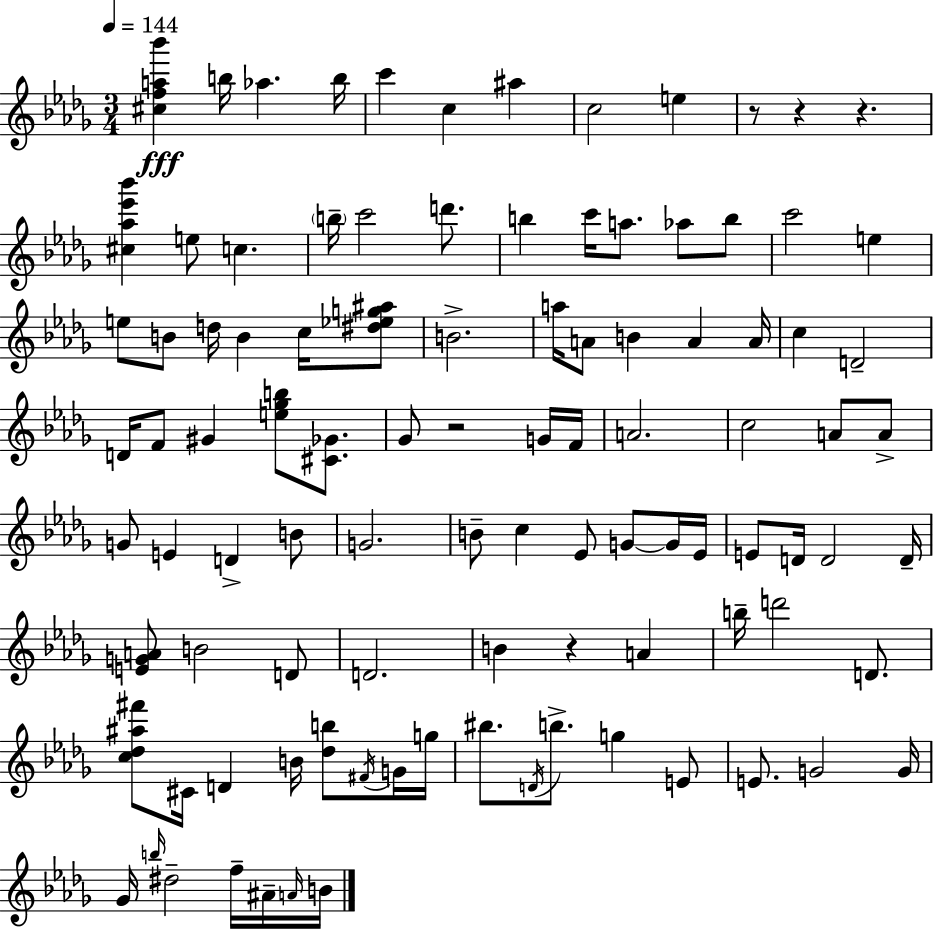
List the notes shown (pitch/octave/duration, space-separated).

[C#5,F5,A5,Bb6]/q B5/s Ab5/q. B5/s C6/q C5/q A#5/q C5/h E5/q R/e R/q R/q. [C#5,Ab5,Eb6,Bb6]/q E5/e C5/q. B5/s C6/h D6/e. B5/q C6/s A5/e. Ab5/e B5/e C6/h E5/q E5/e B4/e D5/s B4/q C5/s [D#5,Eb5,G5,A#5]/e B4/h. A5/s A4/e B4/q A4/q A4/s C5/q D4/h D4/s F4/e G#4/q [E5,Gb5,B5]/e [C#4,Gb4]/e. Gb4/e R/h G4/s F4/s A4/h. C5/h A4/e A4/e G4/e E4/q D4/q B4/e G4/h. B4/e C5/q Eb4/e G4/e G4/s Eb4/s E4/e D4/s D4/h D4/s [E4,G4,A4]/e B4/h D4/e D4/h. B4/q R/q A4/q B5/s D6/h D4/e. [C5,Db5,A#5,F#6]/e C#4/s D4/q B4/s [Db5,B5]/e {F#4/s} G4/s G5/s B#5/e. {D4/s} B5/e. G5/q E4/e E4/e. G4/h G4/s Gb4/s {B5/s} D#5/h F5/s A#4/s {A4/s} B4/s